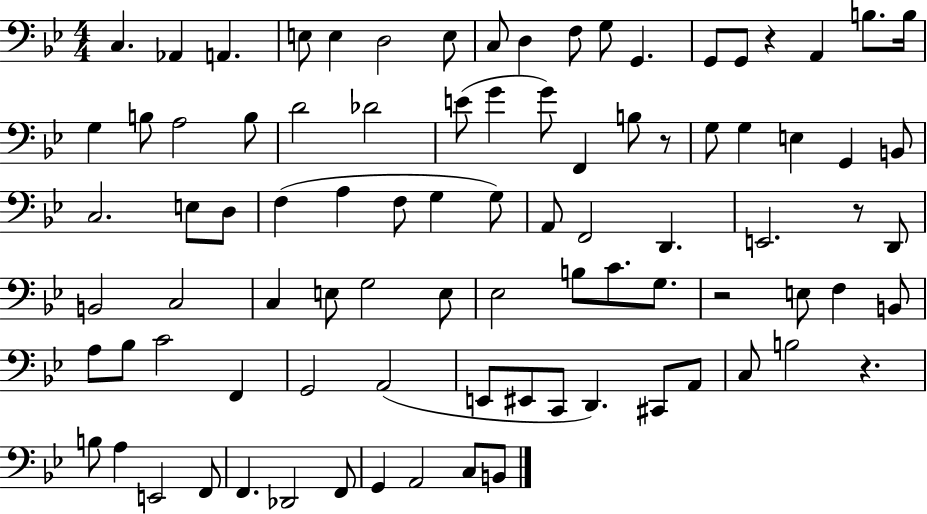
X:1
T:
M:4/4
L:1/8
K:Bb clef=bass
C,3 _A,,2 =A,,3 | =E, =E,2 D,4 =E, | C, D,2 F, G, G,,3 | G,, G,, z2 A,,2 =B,3/2 =B,/2 |
G,2 =B, A,4 =B, | D4 _D4 | (=E G2 G) F,,2 =B, z | G, G,2 =E,2 G,,2 =B,, |
C,6 =E, D, | (F,2 A,2 F, G,2 G,) | A,, F,,4 D,,3 | =E,,6 z D,, |
=B,,4 C,4 | C,2 =E, G,4 =E, | E,4 =B, C3/2 G,3/2 | z4 =E, F,2 =B,, |
A, B, C4 F,,2 | G,,4 (A,,4 | =E,, ^E,, C,, D,,3) ^C,, A,, | C, =B,4 z3 |
=B, A,2 =E,,4 F,, | F,,3 _D,,4 F,, | G,,2 A,,4 C, =B,, |]